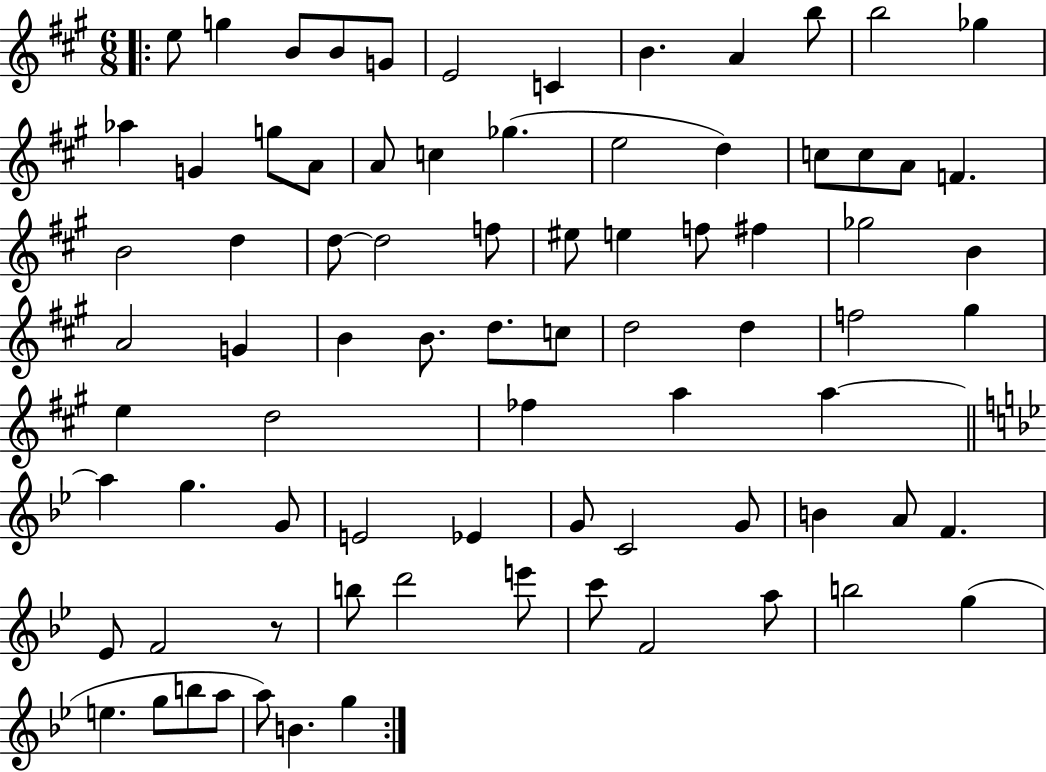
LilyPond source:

{
  \clef treble
  \numericTimeSignature
  \time 6/8
  \key a \major
  \repeat volta 2 { \bar ".|:" e''8 g''4 b'8 b'8 g'8 | e'2 c'4 | b'4. a'4 b''8 | b''2 ges''4 | \break aes''4 g'4 g''8 a'8 | a'8 c''4 ges''4.( | e''2 d''4) | c''8 c''8 a'8 f'4. | \break b'2 d''4 | d''8~ d''2 f''8 | eis''8 e''4 f''8 fis''4 | ges''2 b'4 | \break a'2 g'4 | b'4 b'8. d''8. c''8 | d''2 d''4 | f''2 gis''4 | \break e''4 d''2 | fes''4 a''4 a''4~ | \bar "||" \break \key bes \major a''4 g''4. g'8 | e'2 ees'4 | g'8 c'2 g'8 | b'4 a'8 f'4. | \break ees'8 f'2 r8 | b''8 d'''2 e'''8 | c'''8 f'2 a''8 | b''2 g''4( | \break e''4. g''8 b''8 a''8 | a''8) b'4. g''4 | }
}